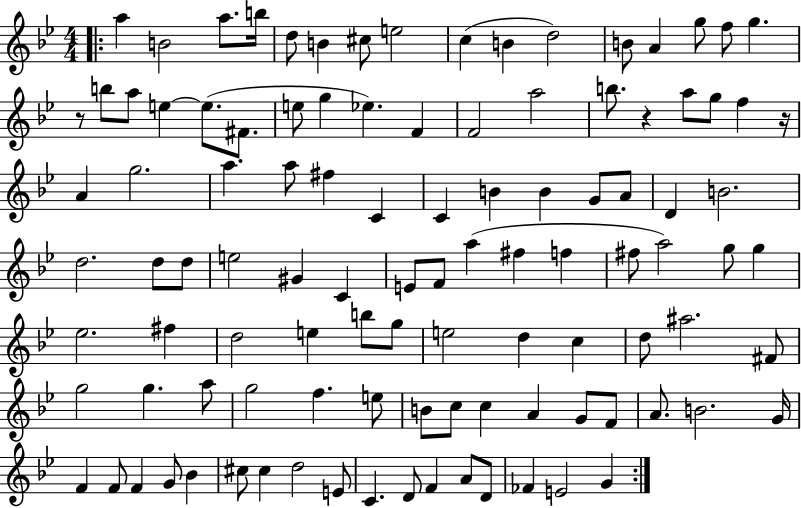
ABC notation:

X:1
T:
M:4/4
L:1/8
K:Bb
|: a2 =B4 a3/2 =b/2 | d =B2 ^c =e4 | (c2 =B2 d4) | =B A2 g f g3 |
z =b a =e2- (=e3/2 ^F3/2 | =e g2 _e3) F2 | F4 a4 | =b3/2 z2 a g f2 z/2 |
A2 g6 | a3 a ^f2 C2 | C2 =B2 =B2 G A | D2 =B6 |
d6 d d | =e4 ^G2 C2 | =E F (a2 ^f2 =f2 | ^f a4) g g2 |
e6 ^f2 | d4 =e2 =b g | =e4 d2 c2 | d ^a6 ^F |
g4 g3 a | g4 f3 =e | =B c c2 A2 G F | A3/2 =B6 G/2 |
F2 F F2 G B2 | ^c ^c2 d4 =E | C3 D F2 A D | _F2 =E4 G2 :|